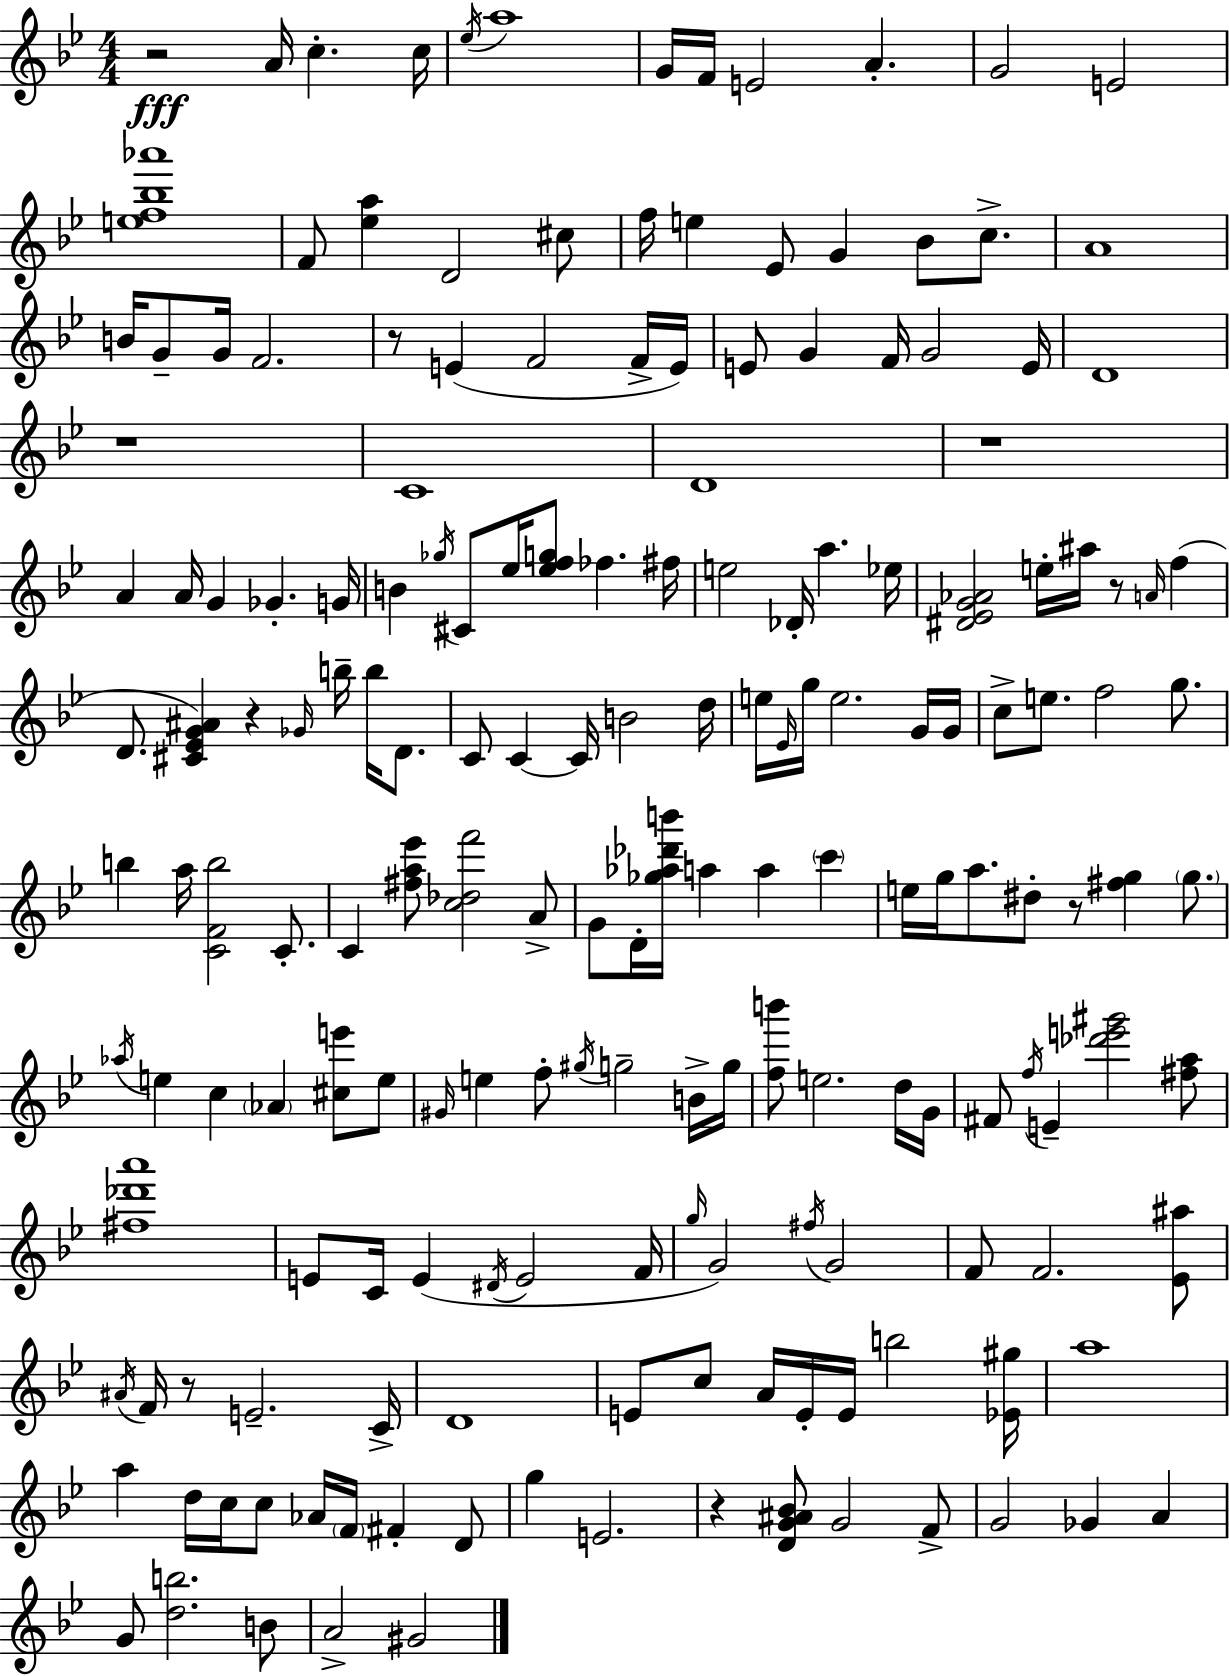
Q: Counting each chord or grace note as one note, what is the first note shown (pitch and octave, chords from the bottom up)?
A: A4